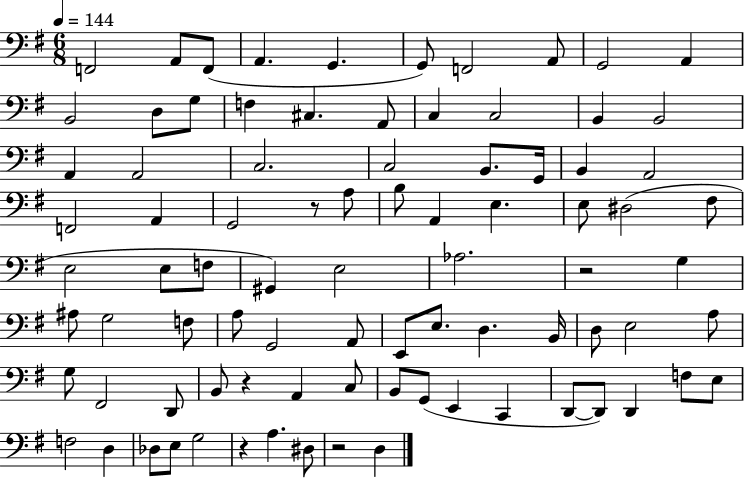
{
  \clef bass
  \numericTimeSignature
  \time 6/8
  \key g \major
  \tempo 4 = 144
  f,2 a,8 f,8( | a,4. g,4. | g,8) f,2 a,8 | g,2 a,4 | \break b,2 d8 g8 | f4 cis4. a,8 | c4 c2 | b,4 b,2 | \break a,4 a,2 | c2. | c2 b,8. g,16 | b,4 a,2 | \break f,2 a,4 | g,2 r8 a8 | b8 a,4 e4. | e8 dis2( fis8 | \break e2 e8 f8 | gis,4) e2 | aes2. | r2 g4 | \break ais8 g2 f8 | a8 g,2 a,8 | e,8 e8. d4. b,16 | d8 e2 a8 | \break g8 fis,2 d,8 | b,8 r4 a,4 c8 | b,8 g,8( e,4 c,4 | d,8~ d,8) d,4 f8 e8 | \break f2 d4 | des8 e8 g2 | r4 a4. dis8 | r2 d4 | \break \bar "|."
}